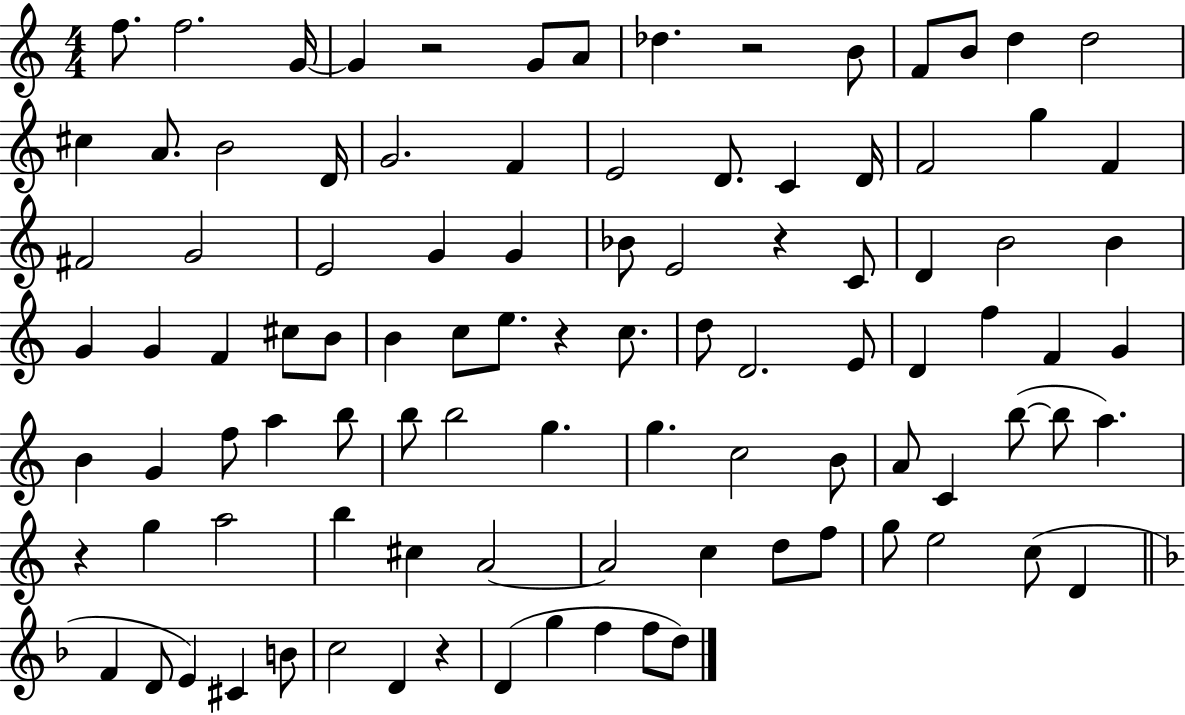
F5/e. F5/h. G4/s G4/q R/h G4/e A4/e Db5/q. R/h B4/e F4/e B4/e D5/q D5/h C#5/q A4/e. B4/h D4/s G4/h. F4/q E4/h D4/e. C4/q D4/s F4/h G5/q F4/q F#4/h G4/h E4/h G4/q G4/q Bb4/e E4/h R/q C4/e D4/q B4/h B4/q G4/q G4/q F4/q C#5/e B4/e B4/q C5/e E5/e. R/q C5/e. D5/e D4/h. E4/e D4/q F5/q F4/q G4/q B4/q G4/q F5/e A5/q B5/e B5/e B5/h G5/q. G5/q. C5/h B4/e A4/e C4/q B5/e B5/e A5/q. R/q G5/q A5/h B5/q C#5/q A4/h A4/h C5/q D5/e F5/e G5/e E5/h C5/e D4/q F4/q D4/e E4/q C#4/q B4/e C5/h D4/q R/q D4/q G5/q F5/q F5/e D5/e